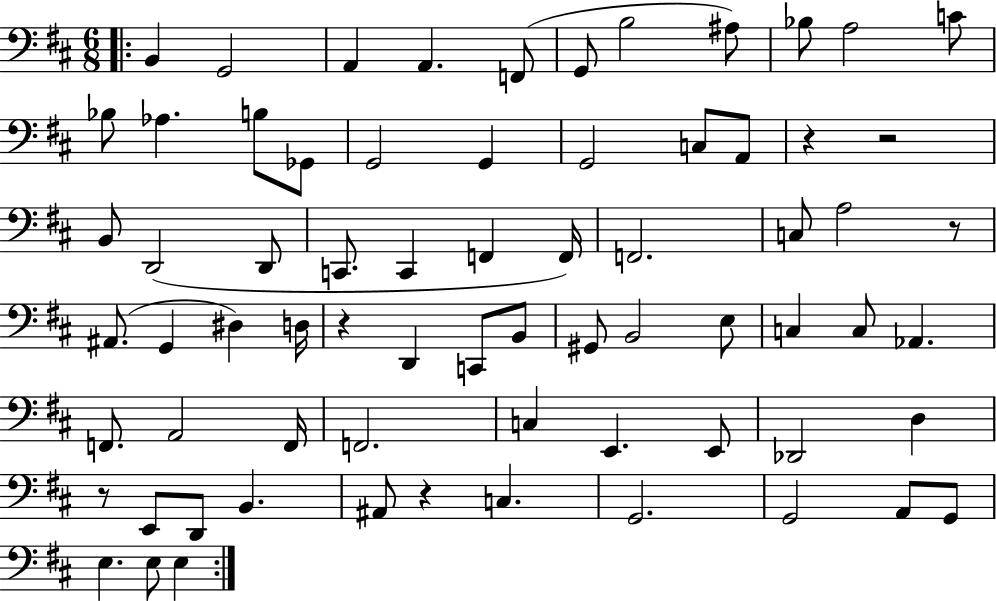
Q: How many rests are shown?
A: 6